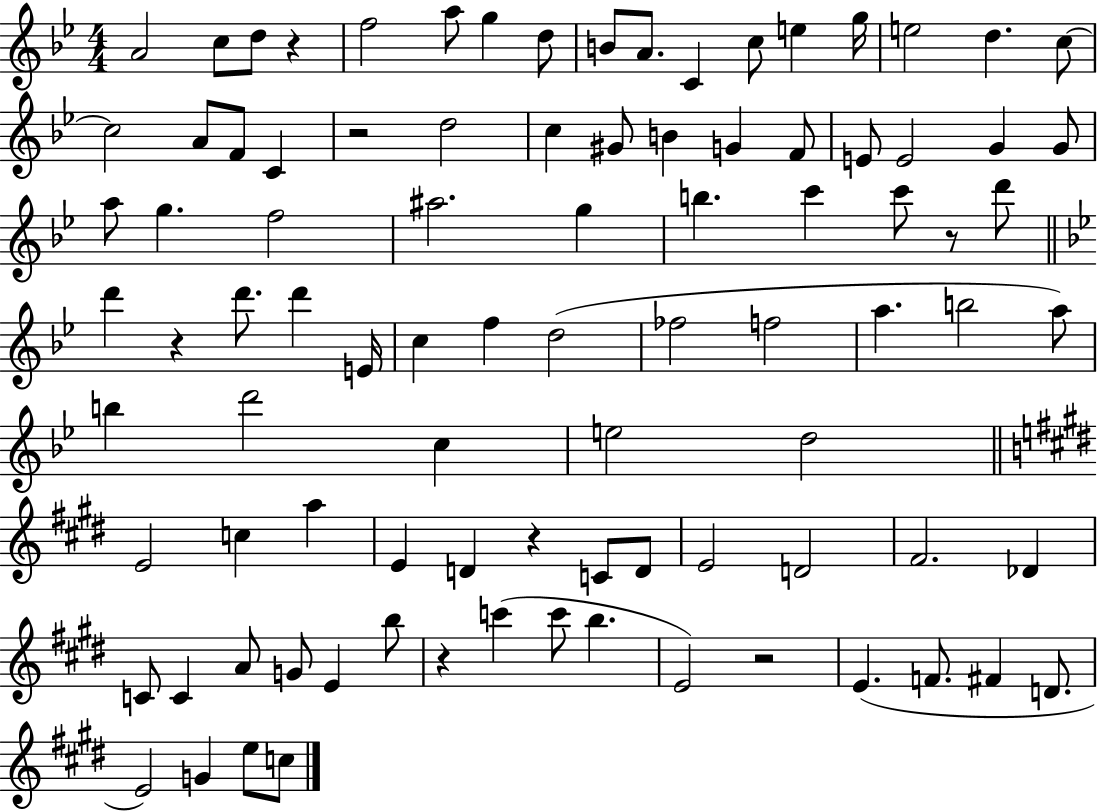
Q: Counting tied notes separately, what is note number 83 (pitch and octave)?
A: G4